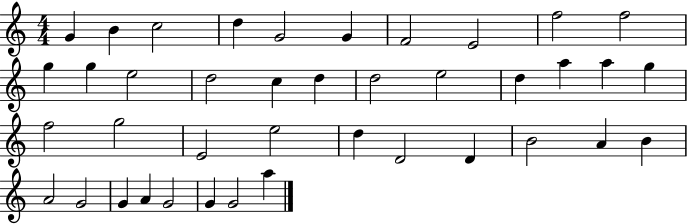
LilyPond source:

{
  \clef treble
  \numericTimeSignature
  \time 4/4
  \key c \major
  g'4 b'4 c''2 | d''4 g'2 g'4 | f'2 e'2 | f''2 f''2 | \break g''4 g''4 e''2 | d''2 c''4 d''4 | d''2 e''2 | d''4 a''4 a''4 g''4 | \break f''2 g''2 | e'2 e''2 | d''4 d'2 d'4 | b'2 a'4 b'4 | \break a'2 g'2 | g'4 a'4 g'2 | g'4 g'2 a''4 | \bar "|."
}